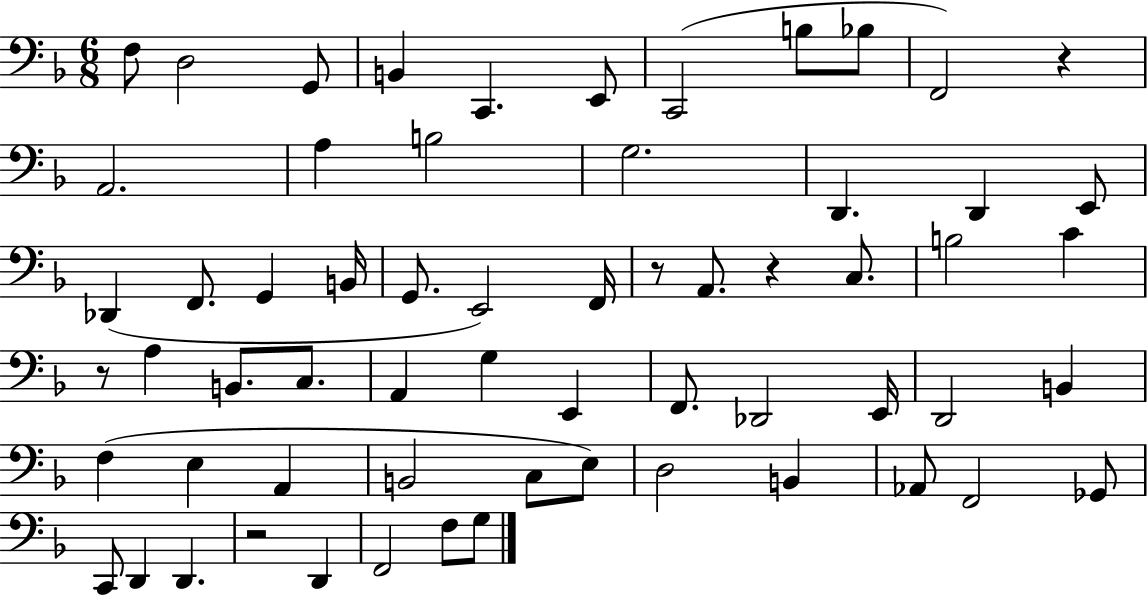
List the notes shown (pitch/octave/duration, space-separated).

F3/e D3/h G2/e B2/q C2/q. E2/e C2/h B3/e Bb3/e F2/h R/q A2/h. A3/q B3/h G3/h. D2/q. D2/q E2/e Db2/q F2/e. G2/q B2/s G2/e. E2/h F2/s R/e A2/e. R/q C3/e. B3/h C4/q R/e A3/q B2/e. C3/e. A2/q G3/q E2/q F2/e. Db2/h E2/s D2/h B2/q F3/q E3/q A2/q B2/h C3/e E3/e D3/h B2/q Ab2/e F2/h Gb2/e C2/e D2/q D2/q. R/h D2/q F2/h F3/e G3/e